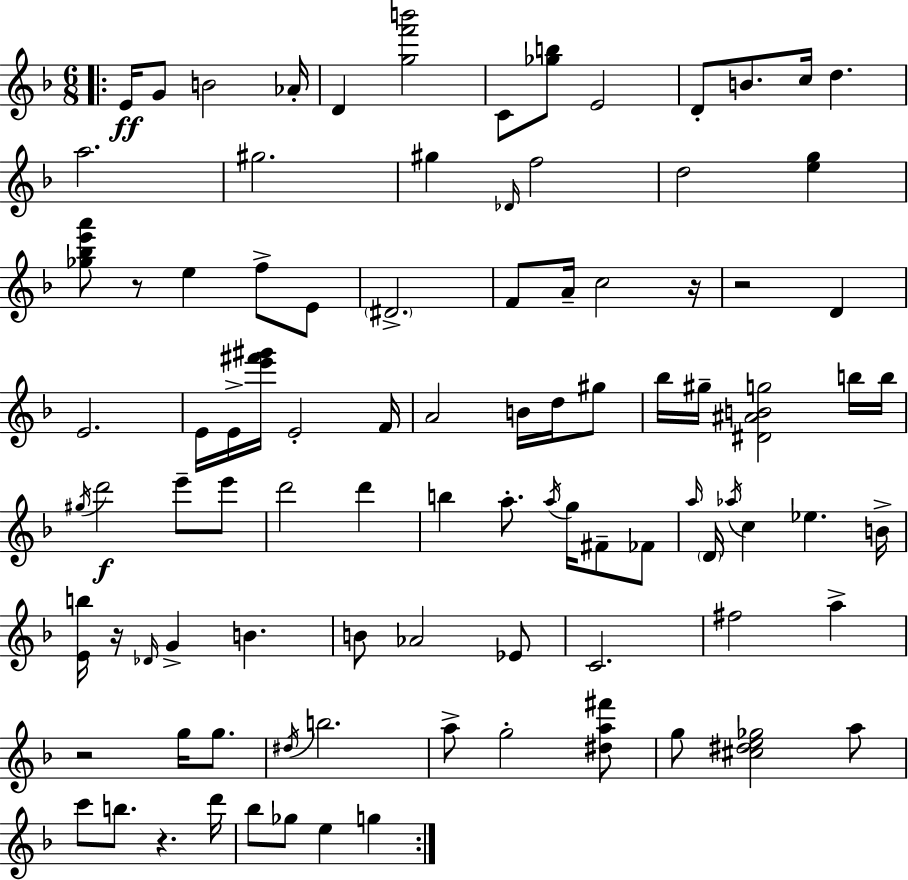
X:1
T:
M:6/8
L:1/8
K:F
|: !ff!E/2 G =B4 ._A/2 | D2 [gf'=b']4 | C [_g=b] E4 | .D =B3/2 c/2 d3 |
a6 | ^g6 | ^g2 {_D/2} f4 | d4 [eg]2 |
[_gbe'a'] z e2 !accent!f E | !accent!^D6 | F !tenuto!A/2 c4 z/2 | z4 D2 |
E6 | E/2 !accent!E/2 [e'^f'^g']/2 .E4 =F/2 | A4 =B/2 d/2 ^g | b/2 !tenuto!^g/2 [^D^A=B=g]4 =b/2 =b/2 |
{/^g/2} !f!d'4 !tenuto!e' e' | d'4 d'2 | =b2 .a3/2 {/a/2} g/2 !tenuto!^F _F | {a/2} D/2 {/_a/2} c2 _e3 !accent!=B/2 |
[E=b]/2 z/2 {_D/2} !accent!G2 =B3 | =B _A4 _E | C6 | ^f4 !accent!a2 |
z4 g/2 g3/2 | {/^d/2} =b6 | !accent!a .g4 [^da^f'] | g [^c^de_g]4 a |
c' =b3/2 z3 d'/2 | b _g e2 =g2 :|